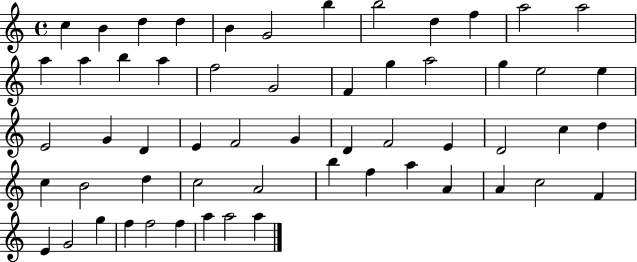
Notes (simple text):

C5/q B4/q D5/q D5/q B4/q G4/h B5/q B5/h D5/q F5/q A5/h A5/h A5/q A5/q B5/q A5/q F5/h G4/h F4/q G5/q A5/h G5/q E5/h E5/q E4/h G4/q D4/q E4/q F4/h G4/q D4/q F4/h E4/q D4/h C5/q D5/q C5/q B4/h D5/q C5/h A4/h B5/q F5/q A5/q A4/q A4/q C5/h F4/q E4/q G4/h G5/q F5/q F5/h F5/q A5/q A5/h A5/q